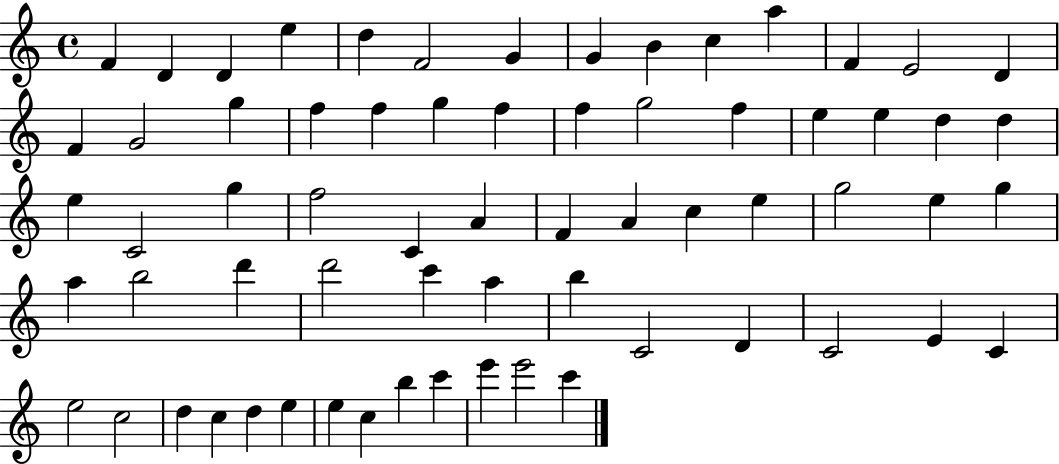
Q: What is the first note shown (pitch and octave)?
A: F4